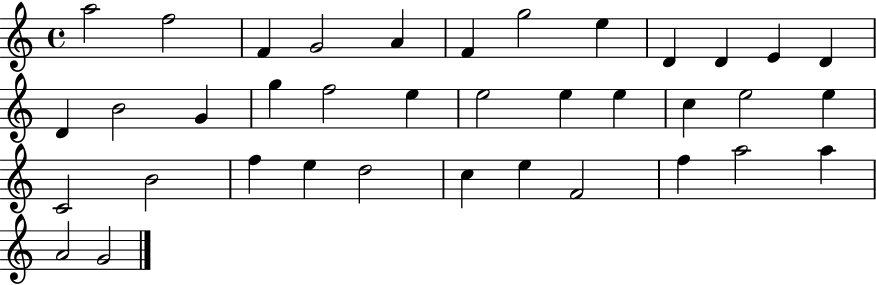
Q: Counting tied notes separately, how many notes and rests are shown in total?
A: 37